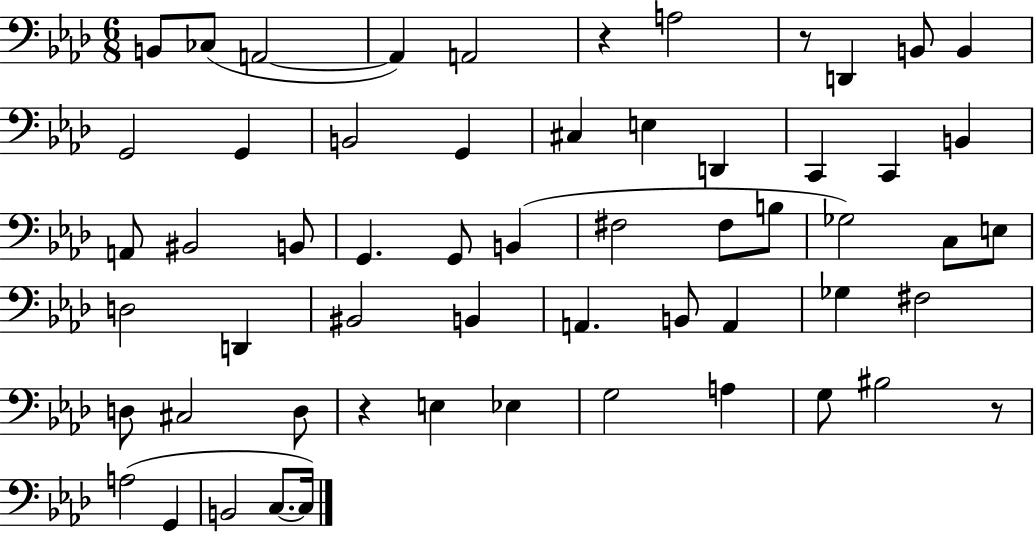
{
  \clef bass
  \numericTimeSignature
  \time 6/8
  \key aes \major
  b,8 ces8( a,2~ | a,4) a,2 | r4 a2 | r8 d,4 b,8 b,4 | \break g,2 g,4 | b,2 g,4 | cis4 e4 d,4 | c,4 c,4 b,4 | \break a,8 bis,2 b,8 | g,4. g,8 b,4( | fis2 fis8 b8 | ges2) c8 e8 | \break d2 d,4 | bis,2 b,4 | a,4. b,8 a,4 | ges4 fis2 | \break d8 cis2 d8 | r4 e4 ees4 | g2 a4 | g8 bis2 r8 | \break a2( g,4 | b,2 c8.~ c16) | \bar "|."
}